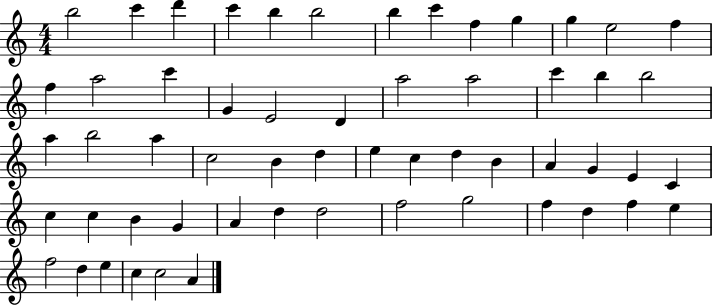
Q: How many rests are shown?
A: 0